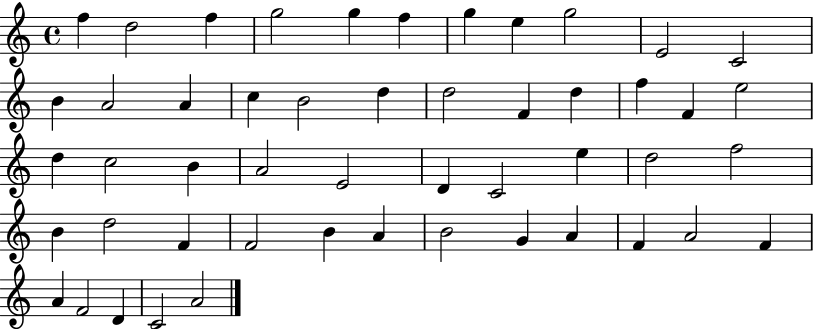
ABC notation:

X:1
T:
M:C
L:1/8
K:C
f2 d4 f2 | g4 g2 f2 | g2 e2 g4 | E4 C4 |
B2 A4 A2 | c2 B4 d2 | d4 F2 d2 | f2 F2 e4 |
d2 c4 B2 | A4 E4 | D2 C4 e2 | d4 f4 |
B2 d4 F2 | F4 B2 A2 | B4 G2 A2 | F2 A4 F2 |
A2 F4 D2 | C4 A4 |]